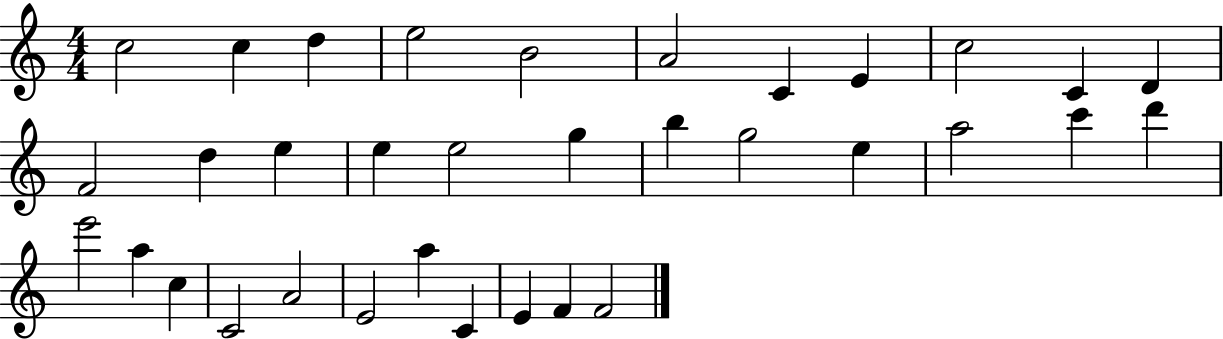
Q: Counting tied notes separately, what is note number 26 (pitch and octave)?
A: C5